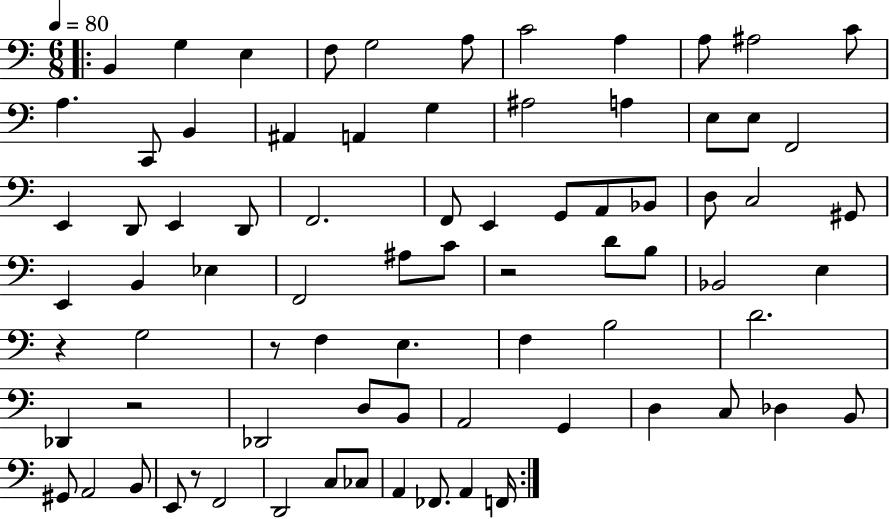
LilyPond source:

{
  \clef bass
  \numericTimeSignature
  \time 6/8
  \key c \major
  \tempo 4 = 80
  \repeat volta 2 { \bar ".|:" b,4 g4 e4 | f8 g2 a8 | c'2 a4 | a8 ais2 c'8 | \break a4. c,8 b,4 | ais,4 a,4 g4 | ais2 a4 | e8 e8 f,2 | \break e,4 d,8 e,4 d,8 | f,2. | f,8 e,4 g,8 a,8 bes,8 | d8 c2 gis,8 | \break e,4 b,4 ees4 | f,2 ais8 c'8 | r2 d'8 b8 | bes,2 e4 | \break r4 g2 | r8 f4 e4. | f4 b2 | d'2. | \break des,4 r2 | des,2 d8 b,8 | a,2 g,4 | d4 c8 des4 b,8 | \break gis,8 a,2 b,8 | e,8 r8 f,2 | d,2 c8 ces8 | a,4 fes,8. a,4 f,16 | \break }
}